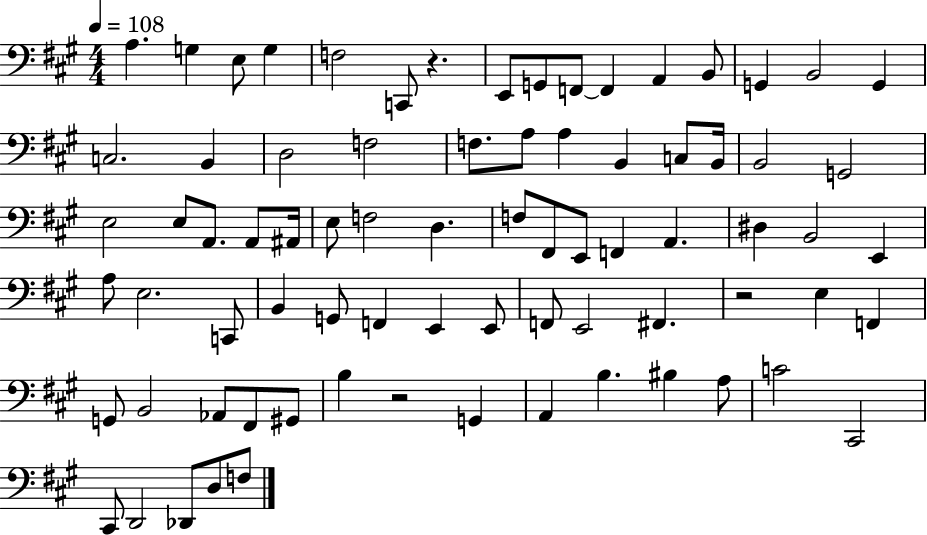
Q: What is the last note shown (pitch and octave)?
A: F3